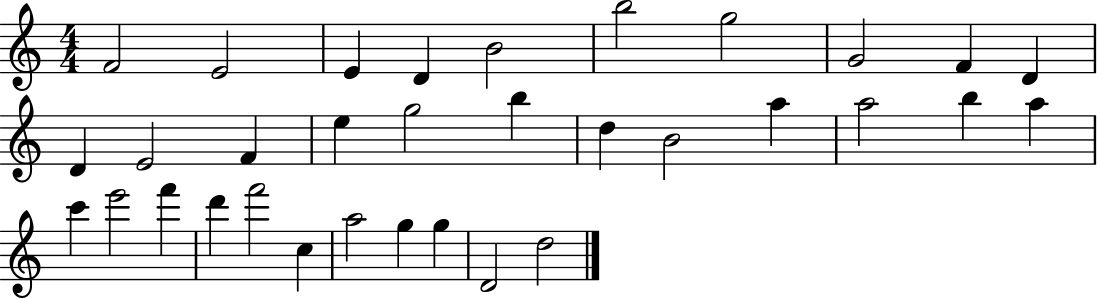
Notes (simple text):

F4/h E4/h E4/q D4/q B4/h B5/h G5/h G4/h F4/q D4/q D4/q E4/h F4/q E5/q G5/h B5/q D5/q B4/h A5/q A5/h B5/q A5/q C6/q E6/h F6/q D6/q F6/h C5/q A5/h G5/q G5/q D4/h D5/h